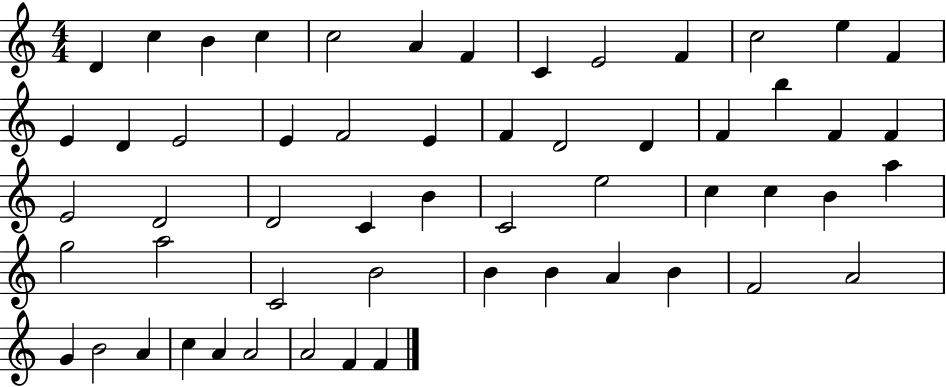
{
  \clef treble
  \numericTimeSignature
  \time 4/4
  \key c \major
  d'4 c''4 b'4 c''4 | c''2 a'4 f'4 | c'4 e'2 f'4 | c''2 e''4 f'4 | \break e'4 d'4 e'2 | e'4 f'2 e'4 | f'4 d'2 d'4 | f'4 b''4 f'4 f'4 | \break e'2 d'2 | d'2 c'4 b'4 | c'2 e''2 | c''4 c''4 b'4 a''4 | \break g''2 a''2 | c'2 b'2 | b'4 b'4 a'4 b'4 | f'2 a'2 | \break g'4 b'2 a'4 | c''4 a'4 a'2 | a'2 f'4 f'4 | \bar "|."
}